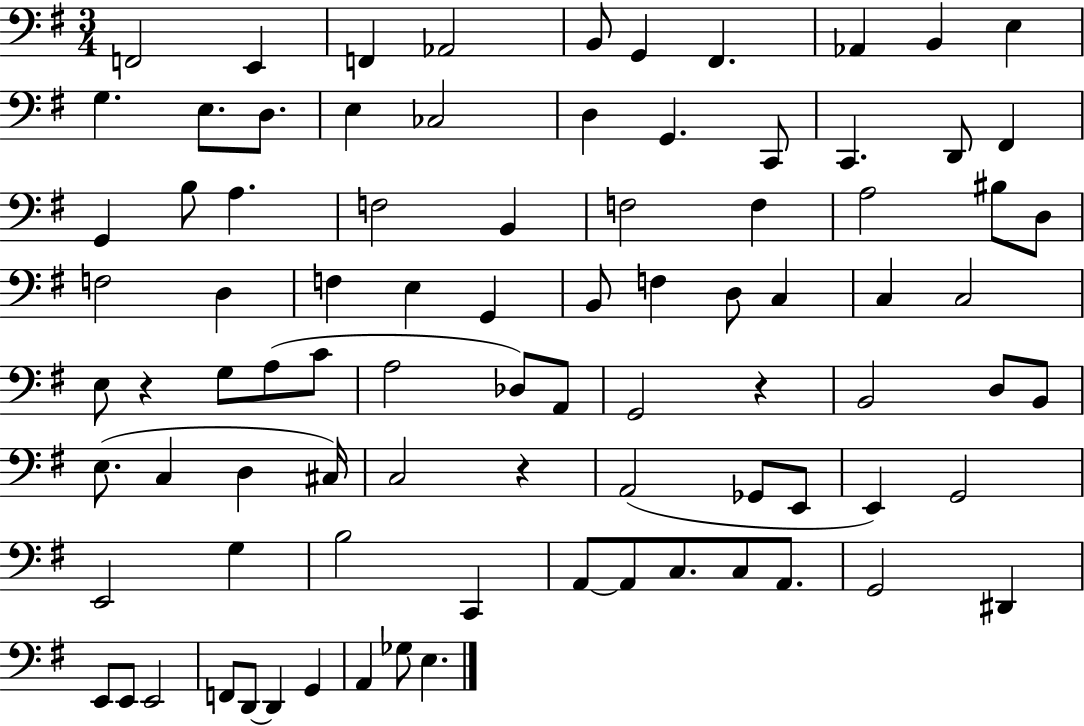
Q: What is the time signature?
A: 3/4